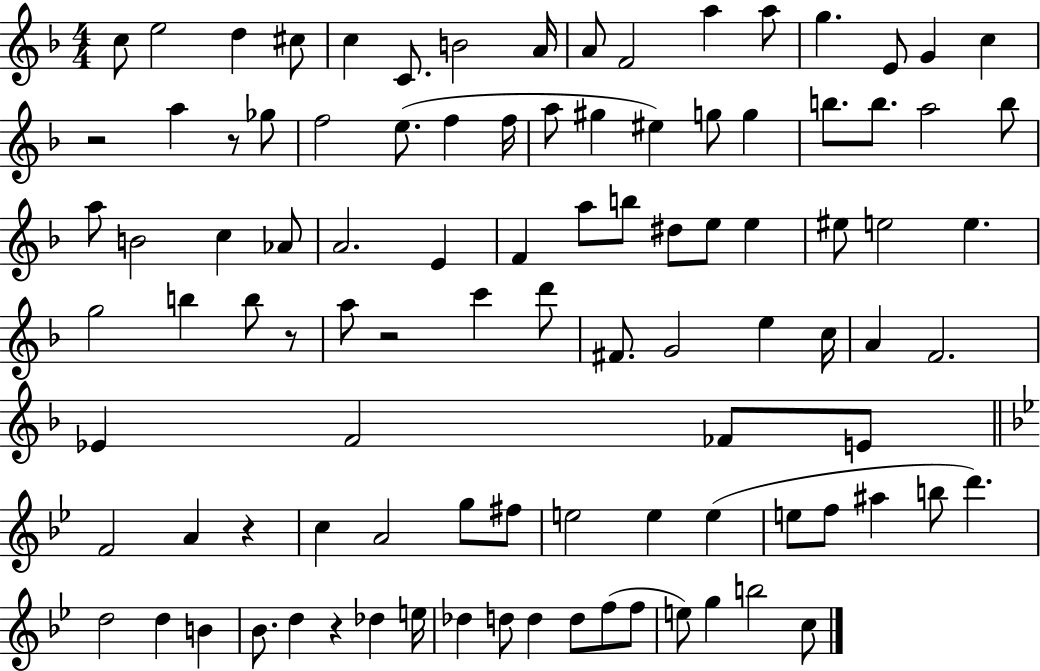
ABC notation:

X:1
T:
M:4/4
L:1/8
K:F
c e4 d2 ^c | c2 C3/2 =B4 A/2 | A F4 a2 a | g3 E G2 c2 |
z4 a2 z _g | f4 (e3/2 f2 f/2 | a ^g2 ^e2) =g =g2 | =b3/2 =b3/2 a4 =b |
a =B4 c2 _A | A6 E2 | F2 a =b ^d e e2 | ^e =e4 =e3 |
g4 =b2 =b z | a z4 c'2 d' | ^F3/2 G4 e2 c/2 | A2 F6 |
_E2 F4 _F =E ||
K:Bb
F4 A2 z2 | c2 A4 g ^f | =e4 =e2 (=e2 | =e f ^a2 =b d'3) |
d4 d2 =B2 | B3/2 d2 z2 _d2 =e/2 | _d2 =d =d2 =d (f f | =e) g2 =b4 c |]